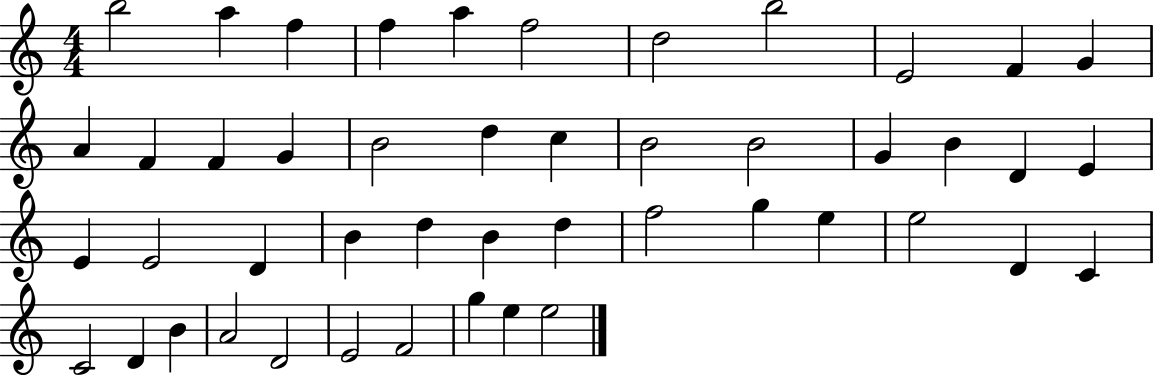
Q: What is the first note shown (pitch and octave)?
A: B5